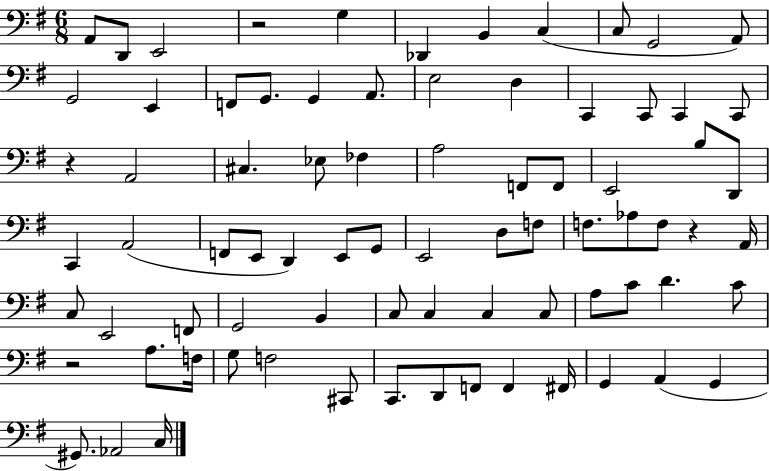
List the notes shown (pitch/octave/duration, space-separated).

A2/e D2/e E2/h R/h G3/q Db2/q B2/q C3/q C3/e G2/h A2/e G2/h E2/q F2/e G2/e. G2/q A2/e. E3/h D3/q C2/q C2/e C2/q C2/e R/q A2/h C#3/q. Eb3/e Fb3/q A3/h F2/e F2/e E2/h B3/e D2/e C2/q A2/h F2/e E2/e D2/q E2/e G2/e E2/h D3/e F3/e F3/e. Ab3/e F3/e R/q A2/s C3/e E2/h F2/e G2/h B2/q C3/e C3/q C3/q C3/e A3/e C4/e D4/q. C4/e R/h A3/e. F3/s G3/e F3/h C#2/e C2/e. D2/e F2/e F2/q F#2/s G2/q A2/q G2/q G#2/e. Ab2/h C3/s